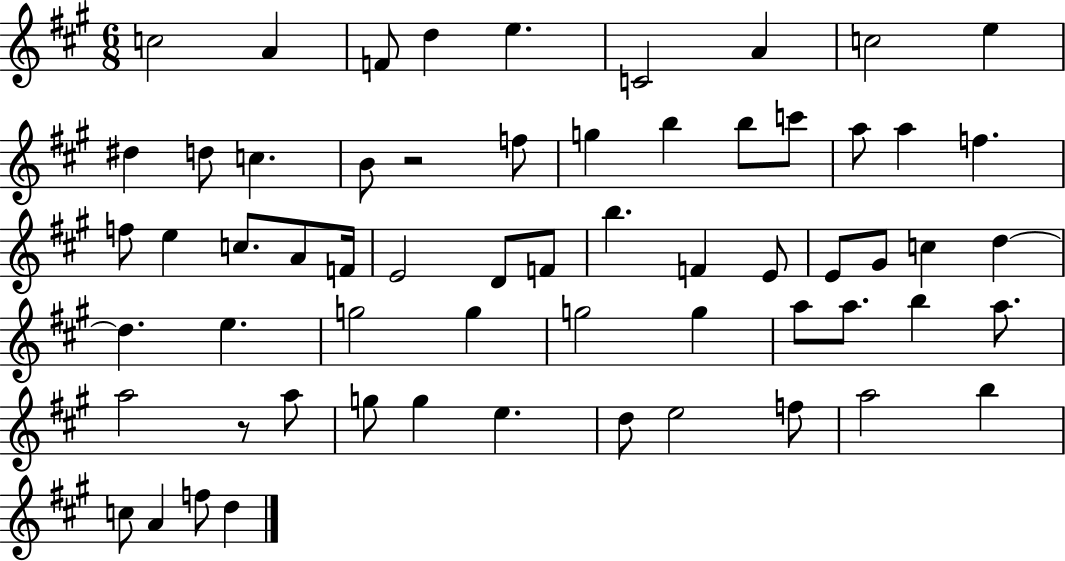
{
  \clef treble
  \numericTimeSignature
  \time 6/8
  \key a \major
  c''2 a'4 | f'8 d''4 e''4. | c'2 a'4 | c''2 e''4 | \break dis''4 d''8 c''4. | b'8 r2 f''8 | g''4 b''4 b''8 c'''8 | a''8 a''4 f''4. | \break f''8 e''4 c''8. a'8 f'16 | e'2 d'8 f'8 | b''4. f'4 e'8 | e'8 gis'8 c''4 d''4~ | \break d''4. e''4. | g''2 g''4 | g''2 g''4 | a''8 a''8. b''4 a''8. | \break a''2 r8 a''8 | g''8 g''4 e''4. | d''8 e''2 f''8 | a''2 b''4 | \break c''8 a'4 f''8 d''4 | \bar "|."
}